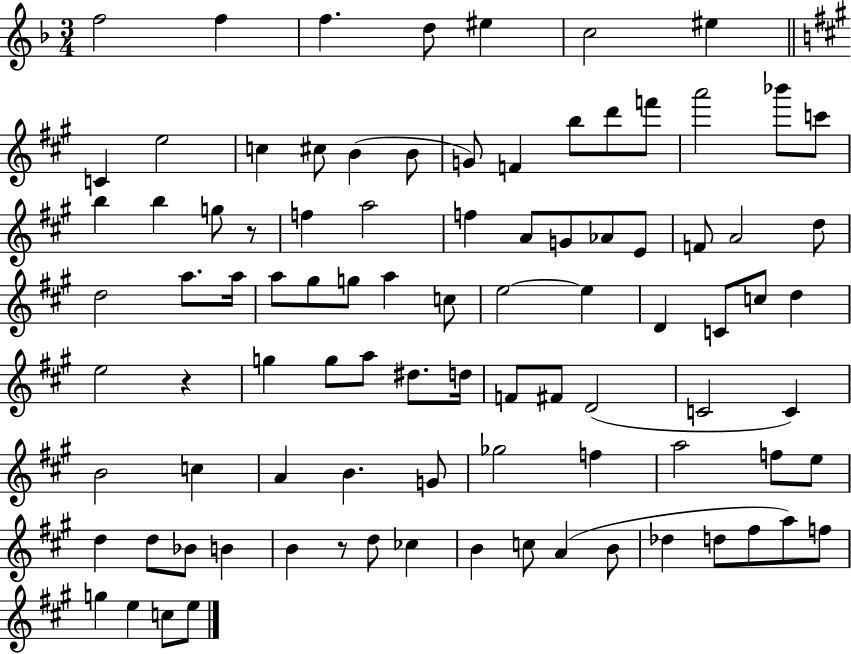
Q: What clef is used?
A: treble